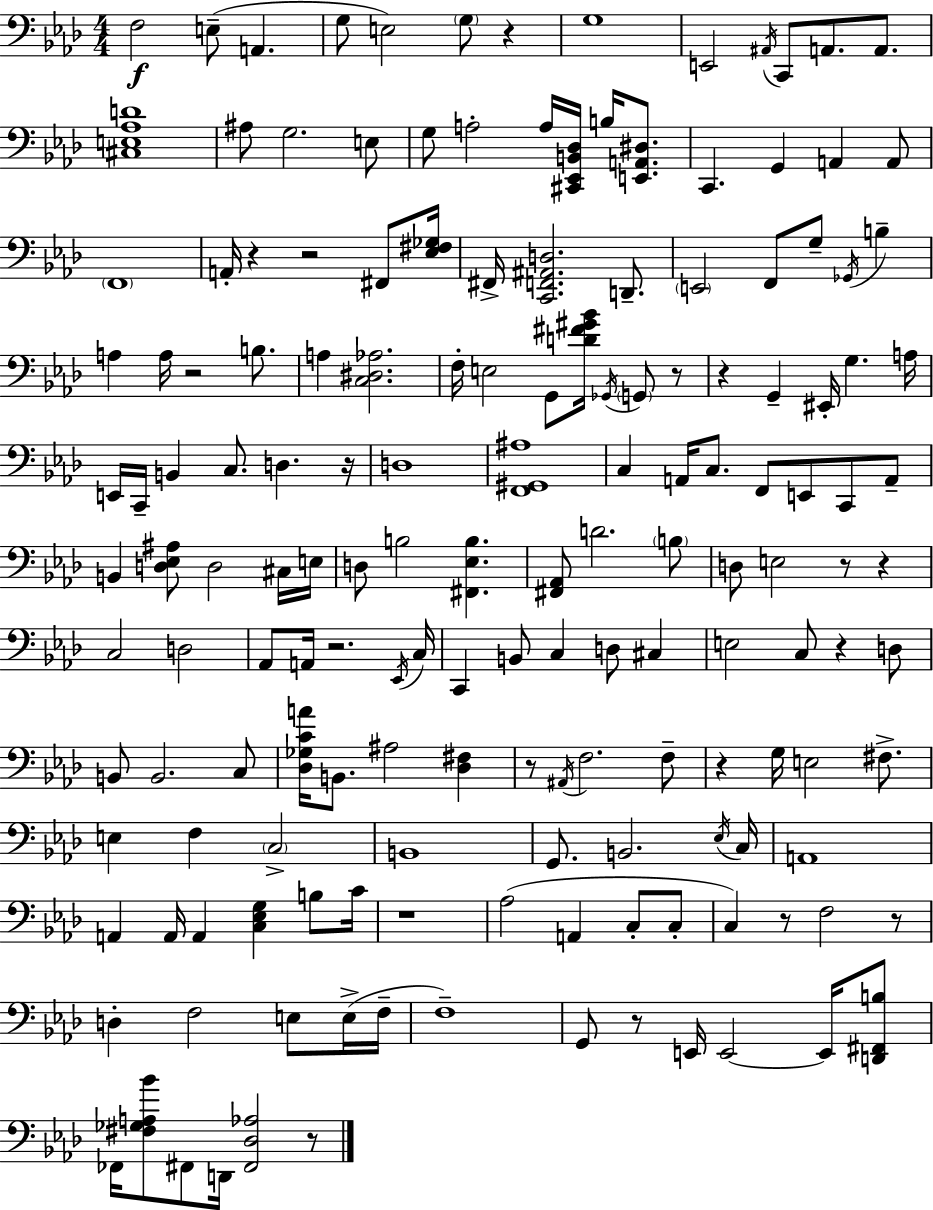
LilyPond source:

{
  \clef bass
  \numericTimeSignature
  \time 4/4
  \key f \minor
  f2\f e8--( a,4. | g8 e2) \parenthesize g8 r4 | g1 | e,2 \acciaccatura { ais,16 } c,8 a,8. a,8. | \break <cis e aes d'>1 | ais8 g2. e8 | g8 a2-. a16 <cis, ees, b, des>16 b16 <e, a, dis>8. | c,4. g,4 a,4 a,8 | \break \parenthesize f,1 | a,16-. r4 r2 fis,8 <ees fis ges>16 | fis,16-> <c, f, ais, d>2. d,8.-- | \parenthesize e,2 f,8 g8-- \acciaccatura { ges,16 } b4-- | \break a4 a16 r2 b8. | a4 <c dis aes>2. | f16-. e2 g,8 <d' fis' gis' bes'>16 \acciaccatura { ges,16 } \parenthesize g,8 r8 | r4 g,4-- eis,16-. g4. a16 | \break e,16 c,16-- b,4 c8. d4. r16 | d1 | <f, gis, ais>1 | c4 a,16 c8. f,8 e,8 c,8 a,8-- | \break b,4 <d ees ais>8 d2 cis16 e16 | d8 b2 <fis, ees b>4. | <fis, aes,>8 d'2. \parenthesize b8 | d8 e2 r8 r4 | \break c2 d2 | aes,8 a,16 r2. \acciaccatura { ees,16 } c16 | c,4 b,8 c4 d8 cis4 | e2 c8 r4 d8 | \break b,8 b,2. c8 | <des ges c' a'>16 b,8. ais2 <des fis>4 | r8 \acciaccatura { ais,16 } f2. f8-- | r4 g16 e2 fis8.-> | \break e4 f4 \parenthesize c2-> | b,1 | g,8. b,2. \acciaccatura { ees16 } c16 | a,1 | \break a,4 a,16 a,4 <c ees g>4 b8 c'16 | r1 | aes2( a,4 c8-. c8-. | c4) r8 f2 r8 | \break d4-. f2 e8 e16->( f16-- | f1--) | g,8 r8 e,16 e,2~ e,16 <d, fis, b>8 | fes,16 <fis ges a bes'>8 fis,8 d,16 <fis, des aes>2 r8 | \break \bar "|."
}